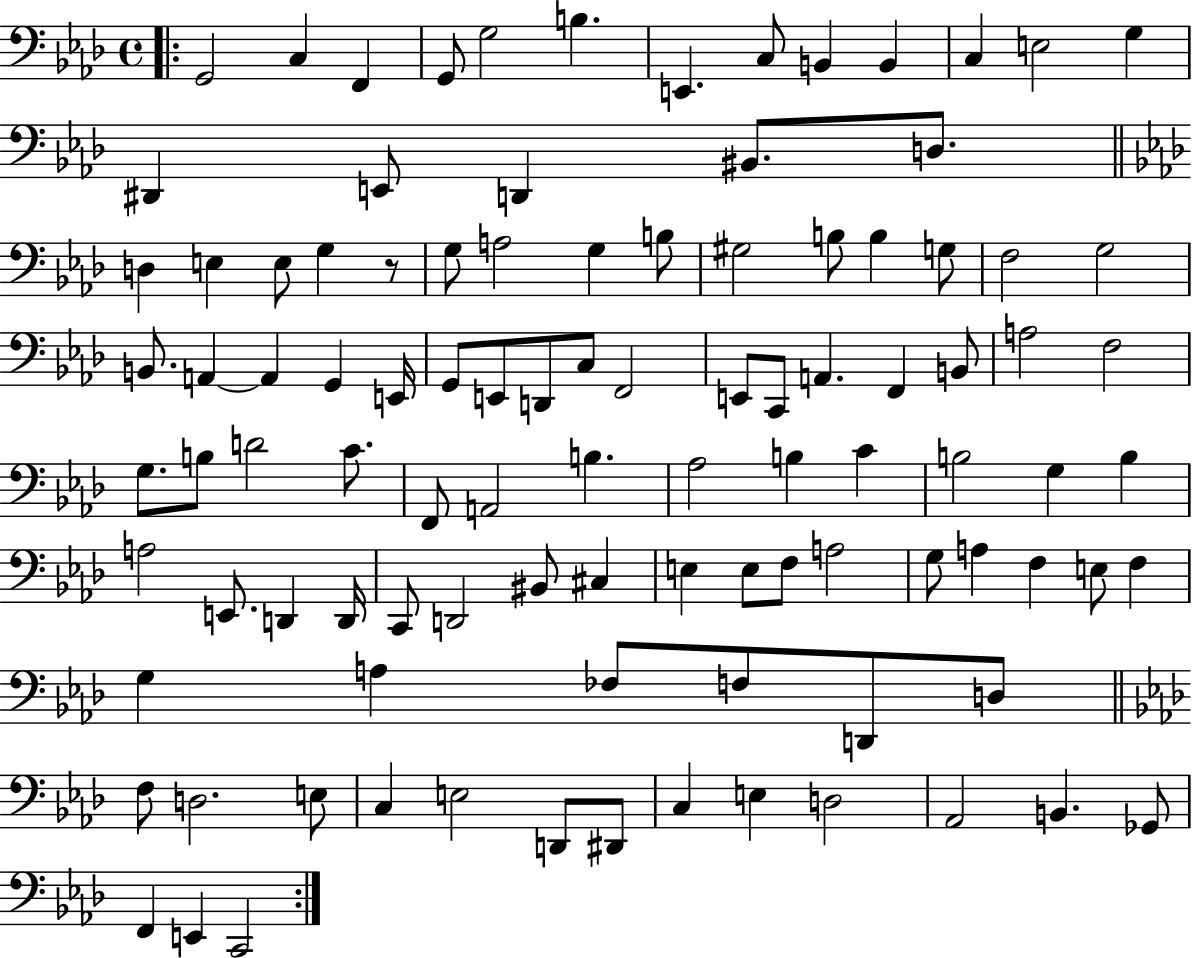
G2/h C3/q F2/q G2/e G3/h B3/q. E2/q. C3/e B2/q B2/q C3/q E3/h G3/q D#2/q E2/e D2/q B#2/e. D3/e. D3/q E3/q E3/e G3/q R/e G3/e A3/h G3/q B3/e G#3/h B3/e B3/q G3/e F3/h G3/h B2/e. A2/q A2/q G2/q E2/s G2/e E2/e D2/e C3/e F2/h E2/e C2/e A2/q. F2/q B2/e A3/h F3/h G3/e. B3/e D4/h C4/e. F2/e A2/h B3/q. Ab3/h B3/q C4/q B3/h G3/q B3/q A3/h E2/e. D2/q D2/s C2/e D2/h B#2/e C#3/q E3/q E3/e F3/e A3/h G3/e A3/q F3/q E3/e F3/q G3/q A3/q Fb3/e F3/e D2/e D3/e F3/e D3/h. E3/e C3/q E3/h D2/e D#2/e C3/q E3/q D3/h Ab2/h B2/q. Gb2/e F2/q E2/q C2/h